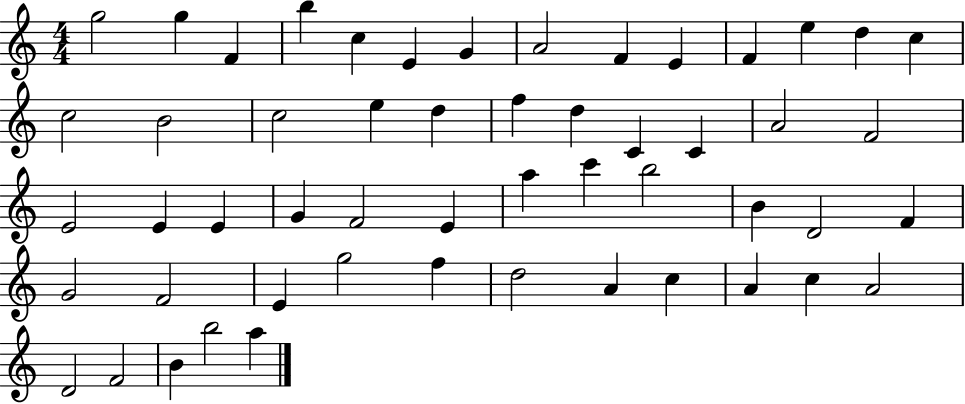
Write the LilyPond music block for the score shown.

{
  \clef treble
  \numericTimeSignature
  \time 4/4
  \key c \major
  g''2 g''4 f'4 | b''4 c''4 e'4 g'4 | a'2 f'4 e'4 | f'4 e''4 d''4 c''4 | \break c''2 b'2 | c''2 e''4 d''4 | f''4 d''4 c'4 c'4 | a'2 f'2 | \break e'2 e'4 e'4 | g'4 f'2 e'4 | a''4 c'''4 b''2 | b'4 d'2 f'4 | \break g'2 f'2 | e'4 g''2 f''4 | d''2 a'4 c''4 | a'4 c''4 a'2 | \break d'2 f'2 | b'4 b''2 a''4 | \bar "|."
}